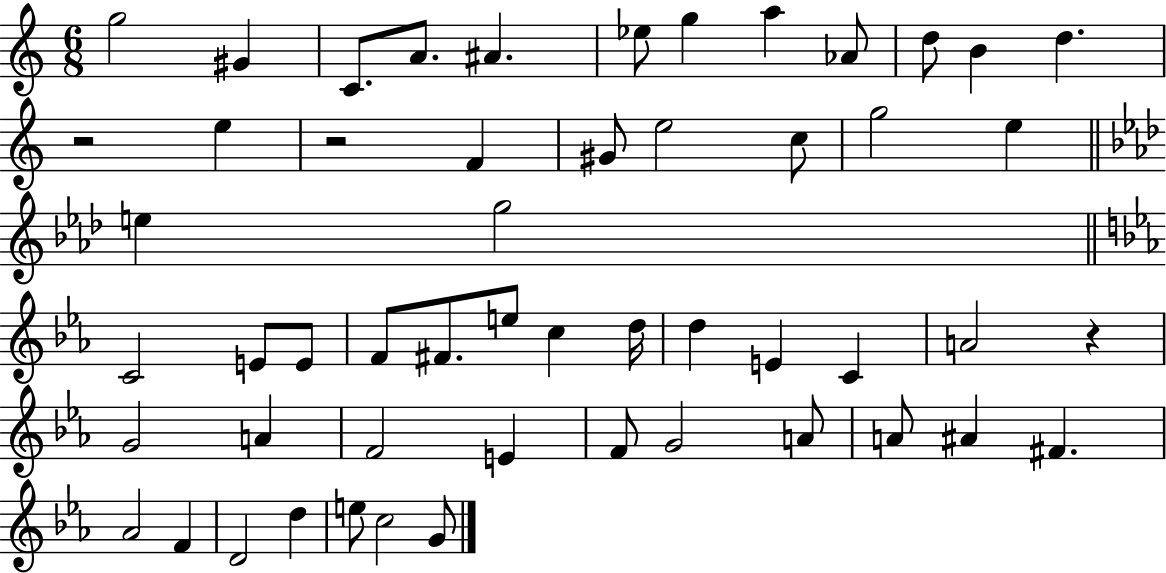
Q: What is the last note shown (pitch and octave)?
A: G4